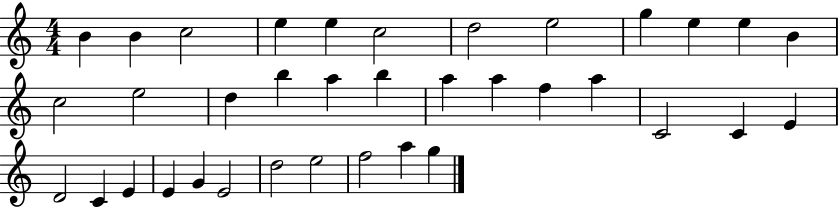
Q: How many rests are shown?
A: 0